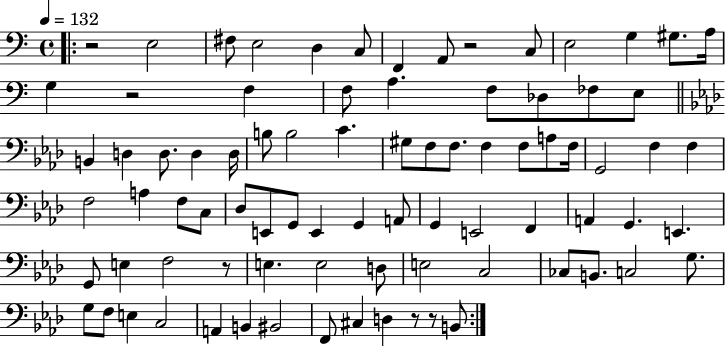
R/h E3/h F#3/e E3/h D3/q C3/e F2/q A2/e R/h C3/e E3/h G3/q G#3/e. A3/s G3/q R/h F3/q F3/e A3/q. F3/e Db3/e Fb3/e E3/e B2/q D3/q D3/e. D3/q D3/s B3/e B3/h C4/q. G#3/e F3/e F3/e. F3/q F3/e A3/e F3/s G2/h F3/q F3/q F3/h A3/q F3/e C3/e Db3/e E2/e G2/e E2/q G2/q A2/e G2/q E2/h F2/q A2/q G2/q. E2/q. G2/e E3/q F3/h R/e E3/q. E3/h D3/e E3/h C3/h Cb3/e B2/e. C3/h G3/e. G3/e F3/e E3/q C3/h A2/q B2/q B#2/h F2/e C#3/q D3/q R/e R/e B2/e